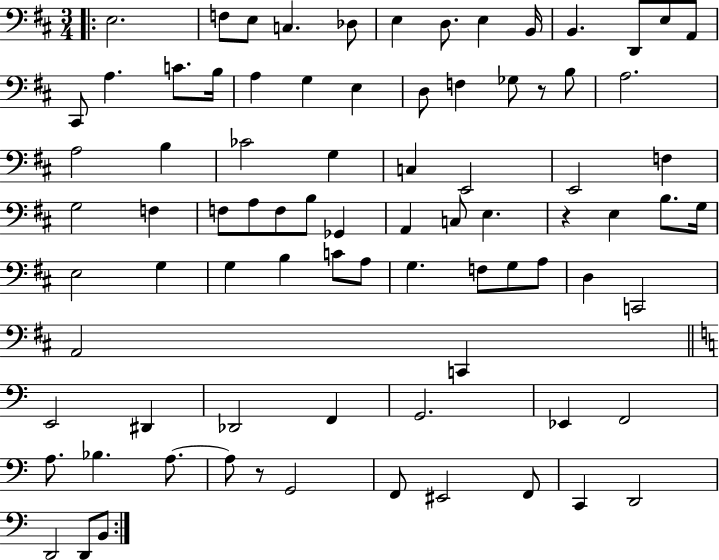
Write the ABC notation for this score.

X:1
T:
M:3/4
L:1/8
K:D clef=bass
|: E,6 | =F, E, =C,3 _D, | E,2 D,3/2 E,2 B,,/2 | B,,3 D,, E, A,, |
C,, A,3 =C3/2 B,/2 | A,2 G,2 E,2 | D, =F,2 _G, z B, | A,6 |
A,4 B,2 | _C4 G,2 | =C,2 E,,4 | E,,4 =F,2 |
G,4 =F,2 | =F, A, =F, B, _G,,2 | A,,2 =C, E,3 | z2 E,2 B,3/2 G,/2 |
E,4 G,2 | G,2 B,2 =C A, | G,3 =F, G, A, | D,2 =C,,4 |
A,,4 =C,,2 ||
K:C clef=bass
E,,4 ^D,,2 | _D,,4 F,,2 | G,,6 | _E,,2 F,,4 |
A,3/2 _B,3 A,3/2- | A, z G,,4 | F,, ^E,,4 F,, | C,,2 D,,4 |
D,,4 D,, B,, :|